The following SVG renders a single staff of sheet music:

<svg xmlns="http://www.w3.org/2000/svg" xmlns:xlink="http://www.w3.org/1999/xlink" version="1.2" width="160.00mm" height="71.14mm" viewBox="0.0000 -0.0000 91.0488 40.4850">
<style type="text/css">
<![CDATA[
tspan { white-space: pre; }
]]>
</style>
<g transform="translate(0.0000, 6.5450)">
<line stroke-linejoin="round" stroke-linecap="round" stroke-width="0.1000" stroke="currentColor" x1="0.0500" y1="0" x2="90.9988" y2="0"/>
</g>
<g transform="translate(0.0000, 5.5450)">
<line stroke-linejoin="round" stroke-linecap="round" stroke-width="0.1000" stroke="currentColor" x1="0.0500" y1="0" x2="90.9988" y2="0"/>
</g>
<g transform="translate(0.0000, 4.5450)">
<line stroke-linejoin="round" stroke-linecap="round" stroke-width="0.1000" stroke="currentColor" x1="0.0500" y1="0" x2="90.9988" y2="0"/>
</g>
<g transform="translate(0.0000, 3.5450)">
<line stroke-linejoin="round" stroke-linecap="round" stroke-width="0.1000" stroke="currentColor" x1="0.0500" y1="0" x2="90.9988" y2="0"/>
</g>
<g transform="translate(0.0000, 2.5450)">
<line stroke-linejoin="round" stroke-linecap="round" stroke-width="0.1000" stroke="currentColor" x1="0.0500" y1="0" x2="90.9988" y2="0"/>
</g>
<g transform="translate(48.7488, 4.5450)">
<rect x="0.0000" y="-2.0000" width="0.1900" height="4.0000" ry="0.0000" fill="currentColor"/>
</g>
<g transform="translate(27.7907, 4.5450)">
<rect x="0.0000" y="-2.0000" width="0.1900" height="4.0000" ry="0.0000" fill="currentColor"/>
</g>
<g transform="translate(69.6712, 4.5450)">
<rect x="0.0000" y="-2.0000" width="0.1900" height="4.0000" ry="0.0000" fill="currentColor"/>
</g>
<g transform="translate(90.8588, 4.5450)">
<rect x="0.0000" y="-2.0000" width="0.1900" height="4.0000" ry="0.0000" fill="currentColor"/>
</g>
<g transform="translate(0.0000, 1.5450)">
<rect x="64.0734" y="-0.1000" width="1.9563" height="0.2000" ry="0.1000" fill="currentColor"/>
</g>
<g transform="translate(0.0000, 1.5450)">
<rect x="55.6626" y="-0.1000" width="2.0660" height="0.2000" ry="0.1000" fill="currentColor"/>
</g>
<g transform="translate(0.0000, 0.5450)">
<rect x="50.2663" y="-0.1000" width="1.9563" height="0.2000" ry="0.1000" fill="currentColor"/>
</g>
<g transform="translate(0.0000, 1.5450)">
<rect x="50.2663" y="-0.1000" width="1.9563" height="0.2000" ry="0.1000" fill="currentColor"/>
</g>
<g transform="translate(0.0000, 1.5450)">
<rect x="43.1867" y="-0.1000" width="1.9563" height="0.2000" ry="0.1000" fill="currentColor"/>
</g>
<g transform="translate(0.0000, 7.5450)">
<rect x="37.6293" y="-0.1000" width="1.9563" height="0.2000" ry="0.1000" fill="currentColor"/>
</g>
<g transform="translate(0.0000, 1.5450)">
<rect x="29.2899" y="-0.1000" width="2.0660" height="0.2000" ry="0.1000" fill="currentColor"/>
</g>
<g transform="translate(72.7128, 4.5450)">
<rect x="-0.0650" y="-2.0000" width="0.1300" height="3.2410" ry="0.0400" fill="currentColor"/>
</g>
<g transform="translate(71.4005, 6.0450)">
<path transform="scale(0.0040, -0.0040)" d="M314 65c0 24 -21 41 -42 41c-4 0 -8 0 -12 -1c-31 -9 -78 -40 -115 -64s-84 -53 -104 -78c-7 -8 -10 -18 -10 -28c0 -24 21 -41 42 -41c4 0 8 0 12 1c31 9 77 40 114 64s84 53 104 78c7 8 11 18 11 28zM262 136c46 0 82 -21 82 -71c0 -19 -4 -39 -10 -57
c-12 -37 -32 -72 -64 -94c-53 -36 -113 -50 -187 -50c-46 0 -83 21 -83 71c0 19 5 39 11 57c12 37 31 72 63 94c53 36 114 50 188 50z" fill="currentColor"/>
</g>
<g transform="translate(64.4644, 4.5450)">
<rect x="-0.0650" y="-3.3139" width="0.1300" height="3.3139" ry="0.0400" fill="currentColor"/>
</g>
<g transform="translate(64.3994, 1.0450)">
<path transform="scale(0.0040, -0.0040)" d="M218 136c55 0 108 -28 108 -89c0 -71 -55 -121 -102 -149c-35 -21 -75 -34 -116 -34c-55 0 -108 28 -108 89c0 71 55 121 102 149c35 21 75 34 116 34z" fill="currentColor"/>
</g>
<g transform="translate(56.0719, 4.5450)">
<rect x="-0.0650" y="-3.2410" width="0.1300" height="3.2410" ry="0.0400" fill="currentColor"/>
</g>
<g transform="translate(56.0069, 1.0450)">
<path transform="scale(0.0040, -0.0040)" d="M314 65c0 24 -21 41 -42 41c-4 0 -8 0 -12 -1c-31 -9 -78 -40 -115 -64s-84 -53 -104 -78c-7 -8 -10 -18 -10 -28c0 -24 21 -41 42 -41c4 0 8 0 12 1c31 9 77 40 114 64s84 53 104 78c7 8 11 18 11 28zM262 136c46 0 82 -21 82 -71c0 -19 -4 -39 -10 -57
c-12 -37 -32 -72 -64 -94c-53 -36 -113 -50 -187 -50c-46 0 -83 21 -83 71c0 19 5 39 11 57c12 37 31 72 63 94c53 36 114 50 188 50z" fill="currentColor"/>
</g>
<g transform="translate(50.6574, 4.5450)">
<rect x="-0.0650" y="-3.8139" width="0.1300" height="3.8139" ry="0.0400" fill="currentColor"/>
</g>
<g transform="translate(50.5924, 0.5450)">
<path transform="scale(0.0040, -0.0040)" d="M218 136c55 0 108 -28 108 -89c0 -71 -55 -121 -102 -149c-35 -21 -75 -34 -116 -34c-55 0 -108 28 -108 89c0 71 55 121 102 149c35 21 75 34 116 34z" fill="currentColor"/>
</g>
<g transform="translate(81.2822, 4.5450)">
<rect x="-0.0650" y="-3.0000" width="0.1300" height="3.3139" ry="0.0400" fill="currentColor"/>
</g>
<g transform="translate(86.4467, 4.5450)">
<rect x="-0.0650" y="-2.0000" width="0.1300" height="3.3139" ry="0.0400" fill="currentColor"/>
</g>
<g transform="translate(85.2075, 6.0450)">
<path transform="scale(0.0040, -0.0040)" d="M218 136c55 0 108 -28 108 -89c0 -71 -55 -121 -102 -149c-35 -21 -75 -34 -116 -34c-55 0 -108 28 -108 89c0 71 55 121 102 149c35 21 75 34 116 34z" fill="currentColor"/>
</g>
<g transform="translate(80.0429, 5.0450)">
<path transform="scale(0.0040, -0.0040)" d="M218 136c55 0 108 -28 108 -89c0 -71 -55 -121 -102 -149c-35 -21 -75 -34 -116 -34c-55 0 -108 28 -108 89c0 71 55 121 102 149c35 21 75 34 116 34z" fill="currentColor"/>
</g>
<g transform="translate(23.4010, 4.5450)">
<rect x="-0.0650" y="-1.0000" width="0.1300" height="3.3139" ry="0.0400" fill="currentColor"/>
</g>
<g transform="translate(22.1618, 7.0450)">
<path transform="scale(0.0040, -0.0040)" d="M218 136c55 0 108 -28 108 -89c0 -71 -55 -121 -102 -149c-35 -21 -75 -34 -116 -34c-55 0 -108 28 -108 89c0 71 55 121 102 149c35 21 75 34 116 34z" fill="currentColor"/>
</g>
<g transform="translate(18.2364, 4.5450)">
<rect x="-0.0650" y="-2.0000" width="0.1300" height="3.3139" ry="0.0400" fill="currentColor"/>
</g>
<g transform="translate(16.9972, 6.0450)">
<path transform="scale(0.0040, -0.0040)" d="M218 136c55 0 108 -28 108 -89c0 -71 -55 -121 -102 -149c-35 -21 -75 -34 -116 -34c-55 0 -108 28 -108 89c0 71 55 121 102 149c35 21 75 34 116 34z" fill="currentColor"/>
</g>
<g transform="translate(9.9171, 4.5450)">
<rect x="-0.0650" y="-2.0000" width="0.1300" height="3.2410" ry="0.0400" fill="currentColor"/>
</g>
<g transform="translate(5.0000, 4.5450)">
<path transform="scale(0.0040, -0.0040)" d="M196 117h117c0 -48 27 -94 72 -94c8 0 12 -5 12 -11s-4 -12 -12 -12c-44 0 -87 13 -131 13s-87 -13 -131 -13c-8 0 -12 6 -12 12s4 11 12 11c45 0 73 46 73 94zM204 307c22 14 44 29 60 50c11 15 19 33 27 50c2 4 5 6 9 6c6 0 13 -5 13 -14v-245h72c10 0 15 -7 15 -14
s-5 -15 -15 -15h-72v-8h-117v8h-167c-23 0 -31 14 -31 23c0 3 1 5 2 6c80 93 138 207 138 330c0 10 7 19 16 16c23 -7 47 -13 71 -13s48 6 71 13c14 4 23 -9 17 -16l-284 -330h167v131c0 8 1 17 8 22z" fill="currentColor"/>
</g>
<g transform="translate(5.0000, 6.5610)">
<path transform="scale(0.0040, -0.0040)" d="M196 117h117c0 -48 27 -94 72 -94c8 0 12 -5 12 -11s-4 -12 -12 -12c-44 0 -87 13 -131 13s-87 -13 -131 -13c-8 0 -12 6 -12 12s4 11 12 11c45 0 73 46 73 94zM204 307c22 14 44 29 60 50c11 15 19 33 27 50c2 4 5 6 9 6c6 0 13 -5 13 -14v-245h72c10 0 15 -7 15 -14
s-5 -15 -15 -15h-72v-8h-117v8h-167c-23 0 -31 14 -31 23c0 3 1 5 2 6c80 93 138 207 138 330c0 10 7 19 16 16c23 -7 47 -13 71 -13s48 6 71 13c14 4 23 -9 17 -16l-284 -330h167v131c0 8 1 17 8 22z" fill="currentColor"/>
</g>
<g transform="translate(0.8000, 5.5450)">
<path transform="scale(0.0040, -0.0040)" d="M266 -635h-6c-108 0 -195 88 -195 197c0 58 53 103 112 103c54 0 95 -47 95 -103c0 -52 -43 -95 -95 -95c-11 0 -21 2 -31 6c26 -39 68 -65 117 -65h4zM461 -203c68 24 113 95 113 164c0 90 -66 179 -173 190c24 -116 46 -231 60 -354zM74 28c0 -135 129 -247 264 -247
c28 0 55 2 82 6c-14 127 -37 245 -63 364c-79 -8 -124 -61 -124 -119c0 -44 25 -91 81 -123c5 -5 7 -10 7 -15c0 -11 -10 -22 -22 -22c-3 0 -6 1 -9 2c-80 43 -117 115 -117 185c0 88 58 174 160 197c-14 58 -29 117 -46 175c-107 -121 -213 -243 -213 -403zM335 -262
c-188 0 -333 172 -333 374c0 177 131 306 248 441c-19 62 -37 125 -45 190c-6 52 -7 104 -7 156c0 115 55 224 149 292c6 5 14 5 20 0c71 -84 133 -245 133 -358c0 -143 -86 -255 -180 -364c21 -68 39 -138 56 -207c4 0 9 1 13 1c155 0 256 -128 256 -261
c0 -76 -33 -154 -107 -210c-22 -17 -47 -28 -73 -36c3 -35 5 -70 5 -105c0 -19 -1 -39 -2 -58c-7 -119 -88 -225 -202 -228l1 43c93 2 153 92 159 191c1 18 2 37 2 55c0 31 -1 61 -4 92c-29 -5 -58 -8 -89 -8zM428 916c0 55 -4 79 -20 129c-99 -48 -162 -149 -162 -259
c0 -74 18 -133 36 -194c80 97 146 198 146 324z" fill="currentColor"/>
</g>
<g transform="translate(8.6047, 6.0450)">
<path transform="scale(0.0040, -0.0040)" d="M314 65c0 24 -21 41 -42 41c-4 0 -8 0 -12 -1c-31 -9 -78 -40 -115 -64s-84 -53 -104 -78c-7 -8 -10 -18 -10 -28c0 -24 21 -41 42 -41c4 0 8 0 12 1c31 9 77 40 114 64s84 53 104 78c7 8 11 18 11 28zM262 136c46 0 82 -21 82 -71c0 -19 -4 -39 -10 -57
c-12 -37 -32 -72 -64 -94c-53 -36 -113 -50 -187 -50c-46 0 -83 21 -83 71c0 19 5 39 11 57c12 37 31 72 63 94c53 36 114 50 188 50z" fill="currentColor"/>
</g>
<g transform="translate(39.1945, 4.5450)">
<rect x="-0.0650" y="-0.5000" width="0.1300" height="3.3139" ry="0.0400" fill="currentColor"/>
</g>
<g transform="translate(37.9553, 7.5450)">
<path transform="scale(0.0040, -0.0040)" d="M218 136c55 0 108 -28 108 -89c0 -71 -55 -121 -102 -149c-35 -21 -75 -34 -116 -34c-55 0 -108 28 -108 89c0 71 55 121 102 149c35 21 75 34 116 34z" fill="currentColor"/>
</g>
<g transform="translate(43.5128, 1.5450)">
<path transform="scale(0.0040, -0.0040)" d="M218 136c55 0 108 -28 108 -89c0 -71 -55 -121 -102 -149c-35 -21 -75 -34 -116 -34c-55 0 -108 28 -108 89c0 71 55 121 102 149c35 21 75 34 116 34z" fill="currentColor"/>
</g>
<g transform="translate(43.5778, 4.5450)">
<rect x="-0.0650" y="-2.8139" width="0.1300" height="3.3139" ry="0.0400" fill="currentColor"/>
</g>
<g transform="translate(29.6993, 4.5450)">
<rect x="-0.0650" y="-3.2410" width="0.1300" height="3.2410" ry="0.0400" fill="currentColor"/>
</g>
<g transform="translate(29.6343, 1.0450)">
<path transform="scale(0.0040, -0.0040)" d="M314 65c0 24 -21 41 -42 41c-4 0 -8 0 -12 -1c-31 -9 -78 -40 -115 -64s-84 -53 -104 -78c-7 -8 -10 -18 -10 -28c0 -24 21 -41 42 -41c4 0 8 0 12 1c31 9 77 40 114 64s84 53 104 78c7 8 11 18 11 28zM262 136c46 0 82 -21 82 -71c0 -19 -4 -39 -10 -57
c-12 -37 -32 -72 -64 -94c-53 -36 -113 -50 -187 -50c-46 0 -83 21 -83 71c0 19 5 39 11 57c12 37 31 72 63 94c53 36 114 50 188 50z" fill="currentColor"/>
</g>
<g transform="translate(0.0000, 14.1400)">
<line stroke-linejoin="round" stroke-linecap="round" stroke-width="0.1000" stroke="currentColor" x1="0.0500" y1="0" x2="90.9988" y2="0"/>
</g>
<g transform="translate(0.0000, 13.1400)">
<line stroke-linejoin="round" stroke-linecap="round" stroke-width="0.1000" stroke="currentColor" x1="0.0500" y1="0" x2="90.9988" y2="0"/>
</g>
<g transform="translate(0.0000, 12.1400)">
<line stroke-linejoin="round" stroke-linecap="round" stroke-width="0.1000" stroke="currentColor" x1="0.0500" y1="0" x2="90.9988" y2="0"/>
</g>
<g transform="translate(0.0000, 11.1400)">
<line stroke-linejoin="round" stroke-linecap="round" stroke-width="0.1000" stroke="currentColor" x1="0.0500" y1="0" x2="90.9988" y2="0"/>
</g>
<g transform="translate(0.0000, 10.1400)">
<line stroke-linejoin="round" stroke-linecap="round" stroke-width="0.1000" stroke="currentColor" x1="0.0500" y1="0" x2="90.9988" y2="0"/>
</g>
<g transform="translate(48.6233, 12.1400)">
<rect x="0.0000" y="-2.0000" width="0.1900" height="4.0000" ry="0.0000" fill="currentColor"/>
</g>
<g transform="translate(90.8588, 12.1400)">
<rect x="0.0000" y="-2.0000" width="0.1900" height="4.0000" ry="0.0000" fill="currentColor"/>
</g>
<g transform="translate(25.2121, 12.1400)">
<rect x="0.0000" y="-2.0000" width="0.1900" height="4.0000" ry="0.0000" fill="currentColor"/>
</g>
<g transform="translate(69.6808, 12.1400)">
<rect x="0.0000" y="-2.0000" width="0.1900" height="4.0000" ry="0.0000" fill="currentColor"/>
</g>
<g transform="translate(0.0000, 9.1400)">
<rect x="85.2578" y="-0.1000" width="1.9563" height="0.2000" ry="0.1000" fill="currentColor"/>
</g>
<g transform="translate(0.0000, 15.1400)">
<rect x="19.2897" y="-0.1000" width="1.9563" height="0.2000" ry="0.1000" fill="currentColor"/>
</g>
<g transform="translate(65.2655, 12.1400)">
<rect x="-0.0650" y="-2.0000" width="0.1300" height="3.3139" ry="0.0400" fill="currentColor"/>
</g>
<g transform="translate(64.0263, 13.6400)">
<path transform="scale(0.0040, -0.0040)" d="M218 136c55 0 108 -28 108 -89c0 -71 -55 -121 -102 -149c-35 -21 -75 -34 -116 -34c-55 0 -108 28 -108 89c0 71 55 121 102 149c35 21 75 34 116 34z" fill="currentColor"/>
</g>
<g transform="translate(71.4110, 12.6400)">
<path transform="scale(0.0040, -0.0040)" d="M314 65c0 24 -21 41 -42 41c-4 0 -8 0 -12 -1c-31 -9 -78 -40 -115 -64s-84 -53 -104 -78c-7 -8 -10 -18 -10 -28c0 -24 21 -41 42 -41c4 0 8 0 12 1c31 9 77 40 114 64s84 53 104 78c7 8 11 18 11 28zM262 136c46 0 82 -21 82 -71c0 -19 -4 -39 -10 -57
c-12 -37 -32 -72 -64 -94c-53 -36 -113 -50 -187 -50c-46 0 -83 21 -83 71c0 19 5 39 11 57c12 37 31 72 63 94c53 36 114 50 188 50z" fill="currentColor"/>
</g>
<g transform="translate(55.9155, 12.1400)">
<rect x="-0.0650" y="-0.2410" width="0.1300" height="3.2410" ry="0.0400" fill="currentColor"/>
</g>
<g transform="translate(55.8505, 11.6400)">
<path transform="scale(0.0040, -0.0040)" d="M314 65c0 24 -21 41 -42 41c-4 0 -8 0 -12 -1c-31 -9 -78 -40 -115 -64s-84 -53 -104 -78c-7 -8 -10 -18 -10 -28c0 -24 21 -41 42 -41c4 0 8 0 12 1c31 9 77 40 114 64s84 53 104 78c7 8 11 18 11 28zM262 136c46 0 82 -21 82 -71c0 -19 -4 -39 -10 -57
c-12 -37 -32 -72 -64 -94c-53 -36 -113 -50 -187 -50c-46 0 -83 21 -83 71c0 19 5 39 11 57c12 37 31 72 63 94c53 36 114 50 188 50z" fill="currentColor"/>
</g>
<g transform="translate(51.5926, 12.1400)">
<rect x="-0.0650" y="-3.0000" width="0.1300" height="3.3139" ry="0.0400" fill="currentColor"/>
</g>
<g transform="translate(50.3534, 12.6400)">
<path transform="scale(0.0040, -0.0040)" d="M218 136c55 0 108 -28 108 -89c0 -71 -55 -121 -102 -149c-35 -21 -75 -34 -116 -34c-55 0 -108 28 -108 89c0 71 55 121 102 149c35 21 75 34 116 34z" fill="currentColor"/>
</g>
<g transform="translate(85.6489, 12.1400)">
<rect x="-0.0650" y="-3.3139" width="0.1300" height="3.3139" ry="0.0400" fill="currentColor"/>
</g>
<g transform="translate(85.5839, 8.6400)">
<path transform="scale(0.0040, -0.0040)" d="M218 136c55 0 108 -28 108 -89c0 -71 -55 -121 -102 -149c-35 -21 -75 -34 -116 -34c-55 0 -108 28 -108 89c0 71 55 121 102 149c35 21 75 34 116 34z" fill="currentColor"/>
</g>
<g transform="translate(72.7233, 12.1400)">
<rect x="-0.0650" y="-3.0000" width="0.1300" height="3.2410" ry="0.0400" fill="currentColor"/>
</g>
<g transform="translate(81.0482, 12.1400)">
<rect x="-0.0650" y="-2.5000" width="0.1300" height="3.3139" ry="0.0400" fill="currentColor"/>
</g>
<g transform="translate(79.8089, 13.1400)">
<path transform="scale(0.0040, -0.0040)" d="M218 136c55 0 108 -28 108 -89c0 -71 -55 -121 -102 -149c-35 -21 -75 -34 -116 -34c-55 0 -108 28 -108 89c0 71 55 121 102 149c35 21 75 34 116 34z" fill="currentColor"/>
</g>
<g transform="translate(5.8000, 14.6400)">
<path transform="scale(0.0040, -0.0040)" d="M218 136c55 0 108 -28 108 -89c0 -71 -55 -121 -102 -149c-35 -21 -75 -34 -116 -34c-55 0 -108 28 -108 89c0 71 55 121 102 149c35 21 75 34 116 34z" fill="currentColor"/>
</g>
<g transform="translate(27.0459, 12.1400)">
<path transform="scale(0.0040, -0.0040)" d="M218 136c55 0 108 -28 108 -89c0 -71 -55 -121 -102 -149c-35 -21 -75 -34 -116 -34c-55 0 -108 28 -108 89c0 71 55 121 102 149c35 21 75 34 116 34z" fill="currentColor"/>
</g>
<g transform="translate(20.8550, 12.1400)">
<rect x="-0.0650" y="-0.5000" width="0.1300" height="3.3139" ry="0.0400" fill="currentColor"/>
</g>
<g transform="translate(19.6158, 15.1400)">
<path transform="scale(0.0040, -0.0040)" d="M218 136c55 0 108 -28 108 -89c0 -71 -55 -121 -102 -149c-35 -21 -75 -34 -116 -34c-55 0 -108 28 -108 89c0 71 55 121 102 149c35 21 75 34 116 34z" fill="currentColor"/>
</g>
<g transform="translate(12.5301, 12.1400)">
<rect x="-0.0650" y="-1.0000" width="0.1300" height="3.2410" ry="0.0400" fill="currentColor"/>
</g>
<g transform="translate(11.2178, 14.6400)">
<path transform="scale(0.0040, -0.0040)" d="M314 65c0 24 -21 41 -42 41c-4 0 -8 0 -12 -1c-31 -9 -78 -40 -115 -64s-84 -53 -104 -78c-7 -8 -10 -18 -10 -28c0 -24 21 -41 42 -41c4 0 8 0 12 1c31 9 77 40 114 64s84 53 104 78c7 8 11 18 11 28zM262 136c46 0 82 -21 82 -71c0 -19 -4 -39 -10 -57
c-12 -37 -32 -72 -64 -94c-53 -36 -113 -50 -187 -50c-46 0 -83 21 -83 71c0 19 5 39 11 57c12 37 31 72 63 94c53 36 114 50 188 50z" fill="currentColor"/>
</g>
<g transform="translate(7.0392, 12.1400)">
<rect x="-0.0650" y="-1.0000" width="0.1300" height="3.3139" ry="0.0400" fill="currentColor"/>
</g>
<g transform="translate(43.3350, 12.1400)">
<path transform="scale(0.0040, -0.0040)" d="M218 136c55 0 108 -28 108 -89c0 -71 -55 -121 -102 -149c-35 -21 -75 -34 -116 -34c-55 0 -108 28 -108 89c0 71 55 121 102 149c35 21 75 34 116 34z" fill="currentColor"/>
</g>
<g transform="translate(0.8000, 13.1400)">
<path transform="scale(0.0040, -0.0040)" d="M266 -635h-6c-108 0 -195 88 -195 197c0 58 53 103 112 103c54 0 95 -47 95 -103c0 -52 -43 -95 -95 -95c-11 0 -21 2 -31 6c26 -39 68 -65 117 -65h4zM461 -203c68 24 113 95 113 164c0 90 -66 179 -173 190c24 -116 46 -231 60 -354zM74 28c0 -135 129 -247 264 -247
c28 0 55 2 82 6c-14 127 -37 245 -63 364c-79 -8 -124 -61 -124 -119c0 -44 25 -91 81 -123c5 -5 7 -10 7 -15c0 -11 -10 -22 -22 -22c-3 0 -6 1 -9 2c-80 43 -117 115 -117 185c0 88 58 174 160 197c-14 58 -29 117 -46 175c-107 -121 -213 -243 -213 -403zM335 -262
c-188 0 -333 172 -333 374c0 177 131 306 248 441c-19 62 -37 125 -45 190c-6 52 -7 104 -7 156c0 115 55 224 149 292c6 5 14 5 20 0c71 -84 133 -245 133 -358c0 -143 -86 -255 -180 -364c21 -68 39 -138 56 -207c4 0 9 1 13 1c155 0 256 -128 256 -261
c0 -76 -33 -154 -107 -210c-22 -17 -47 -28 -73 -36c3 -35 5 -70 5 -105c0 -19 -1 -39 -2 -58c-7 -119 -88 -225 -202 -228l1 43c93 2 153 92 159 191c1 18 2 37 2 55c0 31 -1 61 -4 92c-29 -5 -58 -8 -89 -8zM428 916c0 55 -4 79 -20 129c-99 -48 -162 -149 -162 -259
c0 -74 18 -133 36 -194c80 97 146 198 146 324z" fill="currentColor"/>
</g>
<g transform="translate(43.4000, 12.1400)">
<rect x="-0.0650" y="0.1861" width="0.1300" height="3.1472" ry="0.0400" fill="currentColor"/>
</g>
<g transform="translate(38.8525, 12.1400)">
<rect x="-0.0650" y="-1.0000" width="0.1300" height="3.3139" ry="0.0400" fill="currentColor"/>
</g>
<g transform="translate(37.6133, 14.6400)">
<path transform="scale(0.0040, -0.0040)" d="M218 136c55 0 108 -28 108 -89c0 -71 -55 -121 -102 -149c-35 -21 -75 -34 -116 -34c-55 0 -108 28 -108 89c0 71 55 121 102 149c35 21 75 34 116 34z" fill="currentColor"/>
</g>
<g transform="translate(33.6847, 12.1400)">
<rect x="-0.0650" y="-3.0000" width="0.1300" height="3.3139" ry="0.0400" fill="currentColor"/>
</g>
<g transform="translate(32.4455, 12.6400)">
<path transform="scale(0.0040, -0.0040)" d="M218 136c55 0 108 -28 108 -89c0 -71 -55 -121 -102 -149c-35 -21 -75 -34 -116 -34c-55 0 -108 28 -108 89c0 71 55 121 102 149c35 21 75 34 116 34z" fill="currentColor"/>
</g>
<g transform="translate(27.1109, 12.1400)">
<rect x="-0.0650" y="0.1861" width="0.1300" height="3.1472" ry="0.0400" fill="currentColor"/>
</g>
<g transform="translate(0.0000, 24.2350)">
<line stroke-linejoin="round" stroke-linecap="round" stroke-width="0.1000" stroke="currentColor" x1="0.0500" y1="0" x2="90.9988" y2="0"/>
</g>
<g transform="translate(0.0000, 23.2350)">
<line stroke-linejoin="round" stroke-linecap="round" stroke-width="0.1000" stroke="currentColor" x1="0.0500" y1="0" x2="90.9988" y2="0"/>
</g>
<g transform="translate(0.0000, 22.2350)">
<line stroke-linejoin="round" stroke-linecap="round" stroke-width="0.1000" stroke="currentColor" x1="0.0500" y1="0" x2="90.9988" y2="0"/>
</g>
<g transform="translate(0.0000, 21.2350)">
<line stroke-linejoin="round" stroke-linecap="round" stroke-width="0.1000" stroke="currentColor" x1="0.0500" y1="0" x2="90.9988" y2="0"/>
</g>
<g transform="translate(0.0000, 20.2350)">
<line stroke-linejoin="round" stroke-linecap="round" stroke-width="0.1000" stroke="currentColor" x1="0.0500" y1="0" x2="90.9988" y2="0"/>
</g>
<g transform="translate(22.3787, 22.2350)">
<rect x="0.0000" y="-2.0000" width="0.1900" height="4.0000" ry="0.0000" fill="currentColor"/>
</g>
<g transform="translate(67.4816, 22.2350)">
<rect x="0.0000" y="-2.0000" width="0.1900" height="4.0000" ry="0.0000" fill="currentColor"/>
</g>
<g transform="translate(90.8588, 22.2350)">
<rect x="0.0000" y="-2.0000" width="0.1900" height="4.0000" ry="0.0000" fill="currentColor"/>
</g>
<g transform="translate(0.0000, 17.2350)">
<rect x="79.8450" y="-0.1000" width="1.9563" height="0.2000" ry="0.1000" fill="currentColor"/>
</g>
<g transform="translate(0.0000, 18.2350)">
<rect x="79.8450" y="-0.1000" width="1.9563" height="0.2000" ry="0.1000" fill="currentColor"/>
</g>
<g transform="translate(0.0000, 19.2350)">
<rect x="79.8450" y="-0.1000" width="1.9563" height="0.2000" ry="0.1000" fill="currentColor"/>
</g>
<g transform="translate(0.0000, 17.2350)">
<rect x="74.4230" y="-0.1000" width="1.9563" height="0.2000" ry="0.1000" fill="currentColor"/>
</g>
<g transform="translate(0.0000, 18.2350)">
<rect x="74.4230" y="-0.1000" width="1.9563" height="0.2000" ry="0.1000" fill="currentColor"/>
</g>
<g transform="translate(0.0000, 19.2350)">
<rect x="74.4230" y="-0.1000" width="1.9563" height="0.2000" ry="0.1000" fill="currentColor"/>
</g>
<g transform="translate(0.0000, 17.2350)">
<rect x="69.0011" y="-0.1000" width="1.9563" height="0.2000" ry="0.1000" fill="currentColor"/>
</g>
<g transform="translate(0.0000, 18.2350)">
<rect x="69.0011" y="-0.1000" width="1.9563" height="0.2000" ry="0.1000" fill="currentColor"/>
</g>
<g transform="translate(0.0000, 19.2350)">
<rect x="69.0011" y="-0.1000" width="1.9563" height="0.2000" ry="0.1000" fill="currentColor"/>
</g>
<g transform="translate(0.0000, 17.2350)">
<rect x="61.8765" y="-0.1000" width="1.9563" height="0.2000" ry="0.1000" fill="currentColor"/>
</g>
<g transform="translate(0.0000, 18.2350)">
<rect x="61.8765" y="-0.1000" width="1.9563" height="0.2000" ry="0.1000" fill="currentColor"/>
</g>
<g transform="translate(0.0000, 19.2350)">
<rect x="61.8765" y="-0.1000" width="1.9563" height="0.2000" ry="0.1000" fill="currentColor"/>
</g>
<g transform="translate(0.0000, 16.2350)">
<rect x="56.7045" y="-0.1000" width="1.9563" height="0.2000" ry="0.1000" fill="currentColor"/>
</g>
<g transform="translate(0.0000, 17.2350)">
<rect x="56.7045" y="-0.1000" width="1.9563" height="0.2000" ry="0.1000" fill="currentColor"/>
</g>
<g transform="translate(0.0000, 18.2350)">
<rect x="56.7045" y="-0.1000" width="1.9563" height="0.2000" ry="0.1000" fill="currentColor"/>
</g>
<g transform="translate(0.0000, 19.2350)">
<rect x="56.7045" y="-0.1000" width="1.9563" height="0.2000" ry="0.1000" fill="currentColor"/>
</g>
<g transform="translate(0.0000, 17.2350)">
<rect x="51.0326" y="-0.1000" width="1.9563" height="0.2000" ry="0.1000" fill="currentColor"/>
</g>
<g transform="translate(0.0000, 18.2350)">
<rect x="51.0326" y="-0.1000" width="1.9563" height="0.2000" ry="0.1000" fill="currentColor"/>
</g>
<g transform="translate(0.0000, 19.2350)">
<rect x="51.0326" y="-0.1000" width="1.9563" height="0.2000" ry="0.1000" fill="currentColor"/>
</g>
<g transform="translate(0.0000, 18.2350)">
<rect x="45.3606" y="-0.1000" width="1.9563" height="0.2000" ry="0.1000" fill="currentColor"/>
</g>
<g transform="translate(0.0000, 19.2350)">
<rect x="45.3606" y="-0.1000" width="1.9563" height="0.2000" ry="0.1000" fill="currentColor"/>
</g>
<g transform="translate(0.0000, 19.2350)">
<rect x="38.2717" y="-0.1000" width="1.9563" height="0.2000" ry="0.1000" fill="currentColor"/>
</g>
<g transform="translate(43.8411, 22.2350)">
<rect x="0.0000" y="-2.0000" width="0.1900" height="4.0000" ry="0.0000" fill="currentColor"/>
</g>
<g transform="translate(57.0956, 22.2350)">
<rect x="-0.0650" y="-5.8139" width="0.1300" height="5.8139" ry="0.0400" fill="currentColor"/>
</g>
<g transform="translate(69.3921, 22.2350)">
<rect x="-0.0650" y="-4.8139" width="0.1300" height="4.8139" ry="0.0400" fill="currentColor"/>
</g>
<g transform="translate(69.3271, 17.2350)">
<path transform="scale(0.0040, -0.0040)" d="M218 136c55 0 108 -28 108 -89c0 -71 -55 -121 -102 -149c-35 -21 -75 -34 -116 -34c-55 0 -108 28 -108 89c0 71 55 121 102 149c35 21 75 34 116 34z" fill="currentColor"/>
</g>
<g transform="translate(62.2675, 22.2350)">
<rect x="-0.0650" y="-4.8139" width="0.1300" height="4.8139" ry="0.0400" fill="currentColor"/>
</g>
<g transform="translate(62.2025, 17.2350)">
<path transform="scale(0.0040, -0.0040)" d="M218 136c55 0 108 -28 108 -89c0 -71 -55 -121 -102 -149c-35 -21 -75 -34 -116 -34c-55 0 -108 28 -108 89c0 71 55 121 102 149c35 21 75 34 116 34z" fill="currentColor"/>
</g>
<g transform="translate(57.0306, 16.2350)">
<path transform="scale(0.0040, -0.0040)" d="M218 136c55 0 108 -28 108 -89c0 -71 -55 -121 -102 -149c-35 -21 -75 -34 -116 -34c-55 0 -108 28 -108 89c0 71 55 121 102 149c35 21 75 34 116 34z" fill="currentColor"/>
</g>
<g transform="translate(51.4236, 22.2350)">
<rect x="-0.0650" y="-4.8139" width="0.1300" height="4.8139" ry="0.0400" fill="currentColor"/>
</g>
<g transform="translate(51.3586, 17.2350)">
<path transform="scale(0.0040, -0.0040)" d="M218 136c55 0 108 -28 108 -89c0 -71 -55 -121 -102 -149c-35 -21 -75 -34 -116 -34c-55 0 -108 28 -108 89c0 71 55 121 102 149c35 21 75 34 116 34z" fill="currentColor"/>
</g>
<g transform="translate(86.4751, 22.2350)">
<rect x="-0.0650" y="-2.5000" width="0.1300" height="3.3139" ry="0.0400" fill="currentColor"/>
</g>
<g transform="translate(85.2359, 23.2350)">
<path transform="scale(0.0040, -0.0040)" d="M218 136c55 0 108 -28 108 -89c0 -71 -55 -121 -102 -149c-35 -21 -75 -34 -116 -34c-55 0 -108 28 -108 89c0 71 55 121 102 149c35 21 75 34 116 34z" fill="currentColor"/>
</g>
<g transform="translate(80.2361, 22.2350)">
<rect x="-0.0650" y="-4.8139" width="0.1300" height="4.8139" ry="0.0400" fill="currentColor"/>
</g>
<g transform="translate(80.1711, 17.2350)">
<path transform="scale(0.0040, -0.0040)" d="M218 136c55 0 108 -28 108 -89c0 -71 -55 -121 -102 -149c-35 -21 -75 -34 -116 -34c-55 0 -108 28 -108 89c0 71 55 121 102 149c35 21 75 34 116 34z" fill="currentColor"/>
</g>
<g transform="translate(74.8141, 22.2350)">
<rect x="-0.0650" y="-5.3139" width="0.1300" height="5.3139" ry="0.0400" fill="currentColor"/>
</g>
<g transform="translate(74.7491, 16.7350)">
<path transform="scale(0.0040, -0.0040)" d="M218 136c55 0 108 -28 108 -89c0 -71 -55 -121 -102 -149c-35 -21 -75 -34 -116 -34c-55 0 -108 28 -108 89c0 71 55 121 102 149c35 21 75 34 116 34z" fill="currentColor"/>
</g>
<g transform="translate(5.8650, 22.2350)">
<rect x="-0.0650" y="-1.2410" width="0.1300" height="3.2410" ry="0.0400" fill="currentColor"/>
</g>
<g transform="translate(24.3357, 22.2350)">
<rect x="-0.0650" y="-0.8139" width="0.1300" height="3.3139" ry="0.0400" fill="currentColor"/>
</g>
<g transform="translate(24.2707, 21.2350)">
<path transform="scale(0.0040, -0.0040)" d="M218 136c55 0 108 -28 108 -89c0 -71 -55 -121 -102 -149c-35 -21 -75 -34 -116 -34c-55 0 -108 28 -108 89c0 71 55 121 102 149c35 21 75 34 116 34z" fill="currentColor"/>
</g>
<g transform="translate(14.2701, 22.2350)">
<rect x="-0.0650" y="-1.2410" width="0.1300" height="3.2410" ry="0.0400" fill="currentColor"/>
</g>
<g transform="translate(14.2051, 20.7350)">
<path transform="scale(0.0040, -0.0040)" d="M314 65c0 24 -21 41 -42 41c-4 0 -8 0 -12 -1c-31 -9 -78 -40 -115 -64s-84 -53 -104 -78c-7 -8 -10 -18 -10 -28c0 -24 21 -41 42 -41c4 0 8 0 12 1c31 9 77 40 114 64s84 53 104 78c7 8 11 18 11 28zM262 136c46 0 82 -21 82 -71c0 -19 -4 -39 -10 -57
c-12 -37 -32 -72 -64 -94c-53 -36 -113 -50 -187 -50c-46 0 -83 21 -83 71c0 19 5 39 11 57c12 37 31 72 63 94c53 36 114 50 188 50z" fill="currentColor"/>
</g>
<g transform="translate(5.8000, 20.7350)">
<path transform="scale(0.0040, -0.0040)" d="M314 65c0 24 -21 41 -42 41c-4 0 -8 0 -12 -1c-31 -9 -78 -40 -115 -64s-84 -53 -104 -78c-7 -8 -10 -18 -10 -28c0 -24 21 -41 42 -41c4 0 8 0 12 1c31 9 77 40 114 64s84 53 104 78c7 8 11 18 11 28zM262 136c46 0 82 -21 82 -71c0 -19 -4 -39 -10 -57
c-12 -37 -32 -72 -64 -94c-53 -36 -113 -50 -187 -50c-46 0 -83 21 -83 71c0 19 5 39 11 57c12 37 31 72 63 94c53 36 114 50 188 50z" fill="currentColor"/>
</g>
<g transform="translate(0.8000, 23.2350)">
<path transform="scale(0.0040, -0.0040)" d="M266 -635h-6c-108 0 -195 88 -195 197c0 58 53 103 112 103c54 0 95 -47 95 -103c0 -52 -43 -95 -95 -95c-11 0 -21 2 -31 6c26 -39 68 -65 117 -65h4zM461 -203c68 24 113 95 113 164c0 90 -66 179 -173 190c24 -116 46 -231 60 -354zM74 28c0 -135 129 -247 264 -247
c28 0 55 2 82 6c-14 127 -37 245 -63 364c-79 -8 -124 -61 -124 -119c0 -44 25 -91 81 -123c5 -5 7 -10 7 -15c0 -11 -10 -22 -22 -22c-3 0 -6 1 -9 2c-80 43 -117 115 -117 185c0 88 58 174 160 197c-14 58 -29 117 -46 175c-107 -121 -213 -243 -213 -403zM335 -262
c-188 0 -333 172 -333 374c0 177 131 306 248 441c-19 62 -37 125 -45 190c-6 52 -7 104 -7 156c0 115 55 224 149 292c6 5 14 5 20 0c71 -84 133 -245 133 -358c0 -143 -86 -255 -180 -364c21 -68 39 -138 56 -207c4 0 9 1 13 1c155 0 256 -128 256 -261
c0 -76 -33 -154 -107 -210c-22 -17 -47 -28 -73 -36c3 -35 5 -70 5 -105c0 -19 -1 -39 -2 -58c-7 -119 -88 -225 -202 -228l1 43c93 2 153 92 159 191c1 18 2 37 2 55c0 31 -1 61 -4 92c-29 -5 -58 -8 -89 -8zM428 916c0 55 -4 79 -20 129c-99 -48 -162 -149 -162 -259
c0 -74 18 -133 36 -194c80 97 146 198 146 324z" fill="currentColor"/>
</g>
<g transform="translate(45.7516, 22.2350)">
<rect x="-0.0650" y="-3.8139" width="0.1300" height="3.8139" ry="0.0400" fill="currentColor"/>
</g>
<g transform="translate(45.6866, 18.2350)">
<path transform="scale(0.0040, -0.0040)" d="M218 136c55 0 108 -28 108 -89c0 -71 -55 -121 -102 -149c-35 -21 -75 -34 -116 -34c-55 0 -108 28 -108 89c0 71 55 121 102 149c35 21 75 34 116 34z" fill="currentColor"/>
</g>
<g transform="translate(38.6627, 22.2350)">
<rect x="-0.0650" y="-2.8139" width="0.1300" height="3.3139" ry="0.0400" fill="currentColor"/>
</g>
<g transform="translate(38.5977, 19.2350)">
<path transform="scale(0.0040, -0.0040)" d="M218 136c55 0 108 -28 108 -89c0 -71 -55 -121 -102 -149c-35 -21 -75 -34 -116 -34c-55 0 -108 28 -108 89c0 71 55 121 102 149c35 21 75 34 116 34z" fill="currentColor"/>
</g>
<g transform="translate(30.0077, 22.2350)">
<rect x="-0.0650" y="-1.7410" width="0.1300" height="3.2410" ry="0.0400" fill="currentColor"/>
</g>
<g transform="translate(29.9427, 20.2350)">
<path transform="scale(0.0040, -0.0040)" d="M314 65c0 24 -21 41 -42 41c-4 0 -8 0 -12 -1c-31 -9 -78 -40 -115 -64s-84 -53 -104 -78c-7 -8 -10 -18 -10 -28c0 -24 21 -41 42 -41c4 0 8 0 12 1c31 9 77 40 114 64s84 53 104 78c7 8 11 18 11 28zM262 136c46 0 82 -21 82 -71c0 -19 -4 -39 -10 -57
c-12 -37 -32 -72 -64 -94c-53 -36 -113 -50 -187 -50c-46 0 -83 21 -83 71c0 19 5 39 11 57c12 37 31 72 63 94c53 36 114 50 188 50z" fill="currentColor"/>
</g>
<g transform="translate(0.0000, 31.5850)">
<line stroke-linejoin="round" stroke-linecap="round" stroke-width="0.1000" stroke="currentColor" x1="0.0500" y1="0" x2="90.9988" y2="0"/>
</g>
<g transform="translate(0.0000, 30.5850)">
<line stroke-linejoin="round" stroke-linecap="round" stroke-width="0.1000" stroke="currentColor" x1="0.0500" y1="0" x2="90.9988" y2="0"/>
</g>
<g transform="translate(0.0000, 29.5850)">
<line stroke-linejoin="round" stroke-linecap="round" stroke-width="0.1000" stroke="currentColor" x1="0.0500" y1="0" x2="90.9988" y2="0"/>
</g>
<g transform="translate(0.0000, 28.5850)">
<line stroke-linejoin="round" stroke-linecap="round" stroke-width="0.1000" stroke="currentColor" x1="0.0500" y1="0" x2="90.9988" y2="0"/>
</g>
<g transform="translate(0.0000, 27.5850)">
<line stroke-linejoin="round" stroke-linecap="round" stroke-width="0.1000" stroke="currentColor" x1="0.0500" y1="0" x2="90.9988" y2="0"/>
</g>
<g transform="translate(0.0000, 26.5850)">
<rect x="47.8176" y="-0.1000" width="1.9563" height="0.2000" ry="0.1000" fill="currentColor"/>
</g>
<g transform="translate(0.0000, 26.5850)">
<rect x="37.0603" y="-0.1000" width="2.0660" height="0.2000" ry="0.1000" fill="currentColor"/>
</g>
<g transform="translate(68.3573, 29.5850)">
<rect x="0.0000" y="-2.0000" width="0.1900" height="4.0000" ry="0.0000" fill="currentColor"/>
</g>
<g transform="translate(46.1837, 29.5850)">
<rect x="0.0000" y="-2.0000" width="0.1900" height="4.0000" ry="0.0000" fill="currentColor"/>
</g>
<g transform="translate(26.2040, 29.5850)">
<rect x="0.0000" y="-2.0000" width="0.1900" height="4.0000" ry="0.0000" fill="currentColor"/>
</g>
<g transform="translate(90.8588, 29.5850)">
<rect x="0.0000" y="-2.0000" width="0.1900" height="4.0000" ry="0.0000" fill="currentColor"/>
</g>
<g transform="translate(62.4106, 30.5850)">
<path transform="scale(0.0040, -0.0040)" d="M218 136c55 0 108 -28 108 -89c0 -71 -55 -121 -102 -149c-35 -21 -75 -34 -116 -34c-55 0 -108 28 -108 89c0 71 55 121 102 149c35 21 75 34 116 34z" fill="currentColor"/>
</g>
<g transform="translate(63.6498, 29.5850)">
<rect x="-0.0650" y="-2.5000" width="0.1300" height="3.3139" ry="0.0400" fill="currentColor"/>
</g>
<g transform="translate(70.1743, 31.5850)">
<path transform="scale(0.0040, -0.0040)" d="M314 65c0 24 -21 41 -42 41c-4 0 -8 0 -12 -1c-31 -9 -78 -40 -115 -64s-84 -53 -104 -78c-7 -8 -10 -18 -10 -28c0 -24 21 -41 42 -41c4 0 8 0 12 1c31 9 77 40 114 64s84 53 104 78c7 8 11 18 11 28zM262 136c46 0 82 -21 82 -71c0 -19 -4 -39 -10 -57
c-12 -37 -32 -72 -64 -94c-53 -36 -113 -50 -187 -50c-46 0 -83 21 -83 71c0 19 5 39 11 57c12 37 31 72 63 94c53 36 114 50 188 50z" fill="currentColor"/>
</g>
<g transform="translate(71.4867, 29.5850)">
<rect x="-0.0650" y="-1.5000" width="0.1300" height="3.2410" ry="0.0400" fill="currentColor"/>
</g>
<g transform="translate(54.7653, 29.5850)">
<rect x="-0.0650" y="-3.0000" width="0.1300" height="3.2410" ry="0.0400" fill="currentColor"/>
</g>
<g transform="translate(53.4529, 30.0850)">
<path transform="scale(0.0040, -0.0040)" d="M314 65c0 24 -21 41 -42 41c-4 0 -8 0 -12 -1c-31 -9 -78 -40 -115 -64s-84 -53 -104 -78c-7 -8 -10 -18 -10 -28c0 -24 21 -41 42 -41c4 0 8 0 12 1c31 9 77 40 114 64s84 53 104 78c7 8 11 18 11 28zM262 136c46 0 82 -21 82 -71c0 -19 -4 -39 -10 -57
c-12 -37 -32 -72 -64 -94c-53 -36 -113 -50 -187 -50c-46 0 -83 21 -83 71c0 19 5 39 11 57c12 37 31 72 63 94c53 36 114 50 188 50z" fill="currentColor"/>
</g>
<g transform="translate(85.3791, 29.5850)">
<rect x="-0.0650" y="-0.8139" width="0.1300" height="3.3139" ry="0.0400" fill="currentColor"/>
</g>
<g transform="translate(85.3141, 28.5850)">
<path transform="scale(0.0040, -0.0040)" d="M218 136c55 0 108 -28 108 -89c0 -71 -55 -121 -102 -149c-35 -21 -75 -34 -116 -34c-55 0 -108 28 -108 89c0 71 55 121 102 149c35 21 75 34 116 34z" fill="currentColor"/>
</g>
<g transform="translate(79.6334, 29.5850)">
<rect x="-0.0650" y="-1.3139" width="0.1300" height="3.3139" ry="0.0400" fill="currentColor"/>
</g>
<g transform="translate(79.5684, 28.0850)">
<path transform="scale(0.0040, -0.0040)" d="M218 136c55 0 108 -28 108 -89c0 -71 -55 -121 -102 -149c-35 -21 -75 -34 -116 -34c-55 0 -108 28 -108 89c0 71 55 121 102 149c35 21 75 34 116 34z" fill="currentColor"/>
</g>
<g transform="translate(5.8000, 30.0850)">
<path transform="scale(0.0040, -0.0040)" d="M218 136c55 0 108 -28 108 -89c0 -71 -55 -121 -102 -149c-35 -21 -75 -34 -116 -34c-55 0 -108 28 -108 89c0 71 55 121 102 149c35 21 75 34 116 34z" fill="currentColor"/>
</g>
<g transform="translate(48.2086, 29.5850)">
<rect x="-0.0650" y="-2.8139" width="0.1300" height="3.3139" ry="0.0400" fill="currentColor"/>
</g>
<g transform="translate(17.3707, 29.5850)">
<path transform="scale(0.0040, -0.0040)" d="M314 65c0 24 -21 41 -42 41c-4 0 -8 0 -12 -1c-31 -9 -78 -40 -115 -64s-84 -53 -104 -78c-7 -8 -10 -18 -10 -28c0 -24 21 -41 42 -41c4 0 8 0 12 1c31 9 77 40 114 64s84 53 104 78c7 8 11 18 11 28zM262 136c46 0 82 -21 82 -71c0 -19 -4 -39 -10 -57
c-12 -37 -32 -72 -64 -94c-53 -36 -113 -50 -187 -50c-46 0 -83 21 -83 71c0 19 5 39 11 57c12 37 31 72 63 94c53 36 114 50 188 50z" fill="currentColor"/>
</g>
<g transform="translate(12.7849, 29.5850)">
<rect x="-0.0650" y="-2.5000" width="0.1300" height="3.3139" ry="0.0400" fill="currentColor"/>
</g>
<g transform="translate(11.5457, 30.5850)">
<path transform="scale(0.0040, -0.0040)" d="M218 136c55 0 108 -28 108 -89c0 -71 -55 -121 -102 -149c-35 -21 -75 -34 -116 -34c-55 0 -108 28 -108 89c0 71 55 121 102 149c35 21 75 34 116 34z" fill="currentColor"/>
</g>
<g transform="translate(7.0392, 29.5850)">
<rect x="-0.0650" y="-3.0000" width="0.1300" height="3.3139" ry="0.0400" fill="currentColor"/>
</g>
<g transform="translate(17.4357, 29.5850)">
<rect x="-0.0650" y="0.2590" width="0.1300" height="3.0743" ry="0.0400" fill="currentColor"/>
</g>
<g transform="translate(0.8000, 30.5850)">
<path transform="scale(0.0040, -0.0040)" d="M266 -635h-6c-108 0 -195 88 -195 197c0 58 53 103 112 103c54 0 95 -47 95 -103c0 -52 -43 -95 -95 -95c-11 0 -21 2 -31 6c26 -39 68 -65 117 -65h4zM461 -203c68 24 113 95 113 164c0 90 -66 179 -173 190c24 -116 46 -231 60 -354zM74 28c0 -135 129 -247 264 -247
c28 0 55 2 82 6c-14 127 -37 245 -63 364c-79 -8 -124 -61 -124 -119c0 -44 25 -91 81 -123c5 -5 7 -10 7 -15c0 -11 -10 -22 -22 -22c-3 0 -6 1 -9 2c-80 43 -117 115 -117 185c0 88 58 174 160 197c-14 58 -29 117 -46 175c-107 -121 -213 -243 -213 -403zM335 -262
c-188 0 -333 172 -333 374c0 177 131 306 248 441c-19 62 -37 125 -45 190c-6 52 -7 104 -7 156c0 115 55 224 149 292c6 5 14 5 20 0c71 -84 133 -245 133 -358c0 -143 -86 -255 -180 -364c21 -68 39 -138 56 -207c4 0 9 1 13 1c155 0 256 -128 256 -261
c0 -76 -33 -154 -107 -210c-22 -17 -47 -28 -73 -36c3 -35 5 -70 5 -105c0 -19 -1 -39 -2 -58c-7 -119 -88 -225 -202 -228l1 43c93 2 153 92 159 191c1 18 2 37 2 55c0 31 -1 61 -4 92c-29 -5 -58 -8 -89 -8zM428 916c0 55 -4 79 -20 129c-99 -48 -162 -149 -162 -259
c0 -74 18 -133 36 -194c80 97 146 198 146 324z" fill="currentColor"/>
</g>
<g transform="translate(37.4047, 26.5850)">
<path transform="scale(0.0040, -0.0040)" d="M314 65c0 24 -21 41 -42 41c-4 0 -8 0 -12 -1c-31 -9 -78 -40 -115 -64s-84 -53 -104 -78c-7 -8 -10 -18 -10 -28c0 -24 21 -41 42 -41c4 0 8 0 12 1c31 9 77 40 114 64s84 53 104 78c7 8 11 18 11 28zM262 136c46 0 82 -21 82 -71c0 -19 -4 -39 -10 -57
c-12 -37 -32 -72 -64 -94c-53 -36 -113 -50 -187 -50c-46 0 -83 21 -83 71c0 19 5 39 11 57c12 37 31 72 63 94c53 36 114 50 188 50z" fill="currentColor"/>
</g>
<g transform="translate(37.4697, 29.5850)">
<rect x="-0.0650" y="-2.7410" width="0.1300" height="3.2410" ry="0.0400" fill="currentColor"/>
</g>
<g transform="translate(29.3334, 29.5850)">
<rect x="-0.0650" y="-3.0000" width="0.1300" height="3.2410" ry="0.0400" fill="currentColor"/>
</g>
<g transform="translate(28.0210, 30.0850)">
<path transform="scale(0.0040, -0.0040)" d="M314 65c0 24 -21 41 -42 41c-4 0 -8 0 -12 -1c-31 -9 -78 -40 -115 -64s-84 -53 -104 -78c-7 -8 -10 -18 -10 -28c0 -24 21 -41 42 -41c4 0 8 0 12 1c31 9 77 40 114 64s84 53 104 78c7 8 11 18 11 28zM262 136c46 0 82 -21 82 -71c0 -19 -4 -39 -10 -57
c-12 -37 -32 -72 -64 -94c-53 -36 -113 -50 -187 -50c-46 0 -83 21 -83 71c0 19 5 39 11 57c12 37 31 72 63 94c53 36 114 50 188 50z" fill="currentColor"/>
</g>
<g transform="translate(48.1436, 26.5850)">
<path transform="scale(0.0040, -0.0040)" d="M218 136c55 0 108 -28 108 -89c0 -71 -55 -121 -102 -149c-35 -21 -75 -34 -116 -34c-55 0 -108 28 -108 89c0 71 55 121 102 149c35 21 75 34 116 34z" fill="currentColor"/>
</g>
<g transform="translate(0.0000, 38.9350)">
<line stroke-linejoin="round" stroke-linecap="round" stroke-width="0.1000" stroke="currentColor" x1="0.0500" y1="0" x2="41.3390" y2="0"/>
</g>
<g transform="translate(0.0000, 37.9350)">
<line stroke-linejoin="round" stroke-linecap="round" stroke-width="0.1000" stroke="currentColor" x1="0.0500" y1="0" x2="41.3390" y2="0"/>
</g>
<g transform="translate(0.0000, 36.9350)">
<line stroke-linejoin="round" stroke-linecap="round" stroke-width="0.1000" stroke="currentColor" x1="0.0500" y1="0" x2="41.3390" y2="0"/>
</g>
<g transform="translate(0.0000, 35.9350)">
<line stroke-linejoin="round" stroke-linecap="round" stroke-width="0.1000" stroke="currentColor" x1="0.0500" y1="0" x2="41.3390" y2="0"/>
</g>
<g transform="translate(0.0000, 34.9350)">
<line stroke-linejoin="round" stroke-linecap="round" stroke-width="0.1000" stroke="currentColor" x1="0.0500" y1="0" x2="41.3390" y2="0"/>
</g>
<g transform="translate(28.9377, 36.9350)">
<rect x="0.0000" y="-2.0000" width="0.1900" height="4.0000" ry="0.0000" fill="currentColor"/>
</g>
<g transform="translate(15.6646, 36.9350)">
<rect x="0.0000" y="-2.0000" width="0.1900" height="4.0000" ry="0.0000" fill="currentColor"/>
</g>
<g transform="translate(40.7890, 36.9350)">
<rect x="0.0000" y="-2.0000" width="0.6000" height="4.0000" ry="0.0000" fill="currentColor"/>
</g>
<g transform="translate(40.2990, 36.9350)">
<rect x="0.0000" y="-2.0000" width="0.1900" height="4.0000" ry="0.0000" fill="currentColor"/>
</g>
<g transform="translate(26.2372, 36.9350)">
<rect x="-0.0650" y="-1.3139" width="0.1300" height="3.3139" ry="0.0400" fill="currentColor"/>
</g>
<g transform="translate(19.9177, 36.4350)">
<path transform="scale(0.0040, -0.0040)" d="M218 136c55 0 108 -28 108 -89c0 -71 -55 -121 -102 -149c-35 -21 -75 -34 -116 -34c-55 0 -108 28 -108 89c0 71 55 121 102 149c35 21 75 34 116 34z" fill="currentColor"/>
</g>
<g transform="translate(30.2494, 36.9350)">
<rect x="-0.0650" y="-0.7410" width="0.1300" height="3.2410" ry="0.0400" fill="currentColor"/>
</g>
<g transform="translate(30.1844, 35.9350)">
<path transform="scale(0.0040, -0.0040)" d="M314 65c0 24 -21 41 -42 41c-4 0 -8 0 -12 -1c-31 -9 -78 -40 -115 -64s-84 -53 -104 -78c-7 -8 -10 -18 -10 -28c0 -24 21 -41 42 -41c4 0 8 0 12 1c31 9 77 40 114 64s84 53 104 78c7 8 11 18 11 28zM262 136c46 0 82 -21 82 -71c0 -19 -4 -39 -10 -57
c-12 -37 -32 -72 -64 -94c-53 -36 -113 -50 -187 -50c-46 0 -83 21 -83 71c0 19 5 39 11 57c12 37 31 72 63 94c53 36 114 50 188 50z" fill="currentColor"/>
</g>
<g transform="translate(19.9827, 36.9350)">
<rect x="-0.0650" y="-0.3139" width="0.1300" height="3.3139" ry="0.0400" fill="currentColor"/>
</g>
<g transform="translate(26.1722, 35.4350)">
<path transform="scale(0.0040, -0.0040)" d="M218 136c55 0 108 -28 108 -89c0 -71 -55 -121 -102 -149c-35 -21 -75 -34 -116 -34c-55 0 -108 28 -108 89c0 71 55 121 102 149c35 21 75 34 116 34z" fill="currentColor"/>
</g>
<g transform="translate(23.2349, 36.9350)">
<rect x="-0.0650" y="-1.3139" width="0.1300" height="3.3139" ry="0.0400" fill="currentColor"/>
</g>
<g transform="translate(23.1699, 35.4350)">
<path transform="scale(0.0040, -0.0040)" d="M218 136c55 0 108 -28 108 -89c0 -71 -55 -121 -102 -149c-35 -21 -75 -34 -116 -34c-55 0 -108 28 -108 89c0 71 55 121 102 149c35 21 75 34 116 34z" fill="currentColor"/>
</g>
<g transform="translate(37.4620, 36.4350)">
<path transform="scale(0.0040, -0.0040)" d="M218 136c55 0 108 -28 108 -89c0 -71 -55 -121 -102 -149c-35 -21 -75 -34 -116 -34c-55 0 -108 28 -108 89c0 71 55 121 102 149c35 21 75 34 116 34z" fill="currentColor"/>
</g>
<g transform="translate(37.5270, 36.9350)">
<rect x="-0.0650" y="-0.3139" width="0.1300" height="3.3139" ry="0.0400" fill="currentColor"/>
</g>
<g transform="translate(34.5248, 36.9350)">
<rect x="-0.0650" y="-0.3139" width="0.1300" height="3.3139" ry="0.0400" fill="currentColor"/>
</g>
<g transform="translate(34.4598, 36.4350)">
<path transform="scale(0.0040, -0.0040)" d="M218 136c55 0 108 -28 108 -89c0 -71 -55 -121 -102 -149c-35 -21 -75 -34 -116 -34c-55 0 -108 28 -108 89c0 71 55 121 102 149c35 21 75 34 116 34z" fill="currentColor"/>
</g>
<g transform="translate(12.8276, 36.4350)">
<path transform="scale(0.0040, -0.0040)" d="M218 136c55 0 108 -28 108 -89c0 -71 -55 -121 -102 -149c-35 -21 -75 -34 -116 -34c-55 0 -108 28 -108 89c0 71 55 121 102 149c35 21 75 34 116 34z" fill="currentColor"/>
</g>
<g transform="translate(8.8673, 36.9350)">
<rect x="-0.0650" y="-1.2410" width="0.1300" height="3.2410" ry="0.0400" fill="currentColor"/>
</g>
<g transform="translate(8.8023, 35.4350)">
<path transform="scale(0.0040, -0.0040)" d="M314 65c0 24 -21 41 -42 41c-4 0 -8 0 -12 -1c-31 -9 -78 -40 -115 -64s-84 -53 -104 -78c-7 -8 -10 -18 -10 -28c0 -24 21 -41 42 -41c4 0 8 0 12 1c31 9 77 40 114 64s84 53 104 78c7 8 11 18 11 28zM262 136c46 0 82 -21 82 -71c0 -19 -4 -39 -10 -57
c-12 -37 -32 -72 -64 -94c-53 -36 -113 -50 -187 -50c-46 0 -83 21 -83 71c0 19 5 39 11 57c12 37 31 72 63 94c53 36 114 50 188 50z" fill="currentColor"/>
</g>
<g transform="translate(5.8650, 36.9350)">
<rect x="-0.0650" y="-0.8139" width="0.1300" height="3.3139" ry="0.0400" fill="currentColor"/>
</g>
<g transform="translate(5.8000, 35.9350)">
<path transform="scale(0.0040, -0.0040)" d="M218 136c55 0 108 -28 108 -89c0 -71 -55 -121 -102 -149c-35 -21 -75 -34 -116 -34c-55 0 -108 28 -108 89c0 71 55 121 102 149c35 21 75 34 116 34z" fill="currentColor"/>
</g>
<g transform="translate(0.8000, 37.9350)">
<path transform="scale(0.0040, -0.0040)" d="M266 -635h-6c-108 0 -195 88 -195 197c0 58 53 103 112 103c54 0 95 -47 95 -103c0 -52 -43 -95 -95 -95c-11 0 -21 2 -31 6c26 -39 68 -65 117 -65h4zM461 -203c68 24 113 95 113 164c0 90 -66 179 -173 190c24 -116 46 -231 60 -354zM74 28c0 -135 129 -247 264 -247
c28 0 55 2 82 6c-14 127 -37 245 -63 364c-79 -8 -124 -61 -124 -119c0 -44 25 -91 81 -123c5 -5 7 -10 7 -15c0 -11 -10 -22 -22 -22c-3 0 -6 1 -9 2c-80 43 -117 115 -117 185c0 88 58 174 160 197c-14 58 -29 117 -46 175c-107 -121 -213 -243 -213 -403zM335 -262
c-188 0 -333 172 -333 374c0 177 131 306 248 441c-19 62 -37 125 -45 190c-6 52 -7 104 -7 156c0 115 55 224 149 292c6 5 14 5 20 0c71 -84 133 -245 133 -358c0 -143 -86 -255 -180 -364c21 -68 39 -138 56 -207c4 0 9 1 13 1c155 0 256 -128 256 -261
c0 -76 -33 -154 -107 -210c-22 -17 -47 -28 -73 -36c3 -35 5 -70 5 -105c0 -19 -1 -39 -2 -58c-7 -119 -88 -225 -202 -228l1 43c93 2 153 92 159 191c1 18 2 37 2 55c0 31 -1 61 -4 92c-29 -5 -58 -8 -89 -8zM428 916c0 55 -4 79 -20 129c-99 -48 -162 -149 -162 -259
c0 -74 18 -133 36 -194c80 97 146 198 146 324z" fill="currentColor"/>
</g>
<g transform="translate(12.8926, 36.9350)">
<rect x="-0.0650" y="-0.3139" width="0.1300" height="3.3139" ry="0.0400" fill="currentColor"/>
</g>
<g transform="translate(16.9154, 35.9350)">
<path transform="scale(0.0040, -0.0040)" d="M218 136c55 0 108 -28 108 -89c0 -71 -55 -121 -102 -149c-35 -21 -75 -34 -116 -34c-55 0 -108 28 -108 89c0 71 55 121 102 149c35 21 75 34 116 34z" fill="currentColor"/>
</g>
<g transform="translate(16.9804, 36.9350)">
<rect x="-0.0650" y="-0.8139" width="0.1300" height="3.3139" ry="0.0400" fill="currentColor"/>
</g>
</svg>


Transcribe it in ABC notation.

X:1
T:
M:4/4
L:1/8
K:C
F4 F2 D2 | b4 C2 a2 | c'2 b4 b2 | F4 A2 F2 |
D2 D4 C2 | B2 A2 D2 B2 | A2 c4 F2 | A4 G2 b2 |
e4 e4 | d2 f4 a2 | c'2 e'2 g'2 e'2 | e'2 f'2 e'2 G2 |
A2 G2 B4 | A4 a4 | a2 A4 G2 | E4 e2 d2 |
d2 e4 c2 | d2 c2 e2 e2 | d4 c2 c2 |]